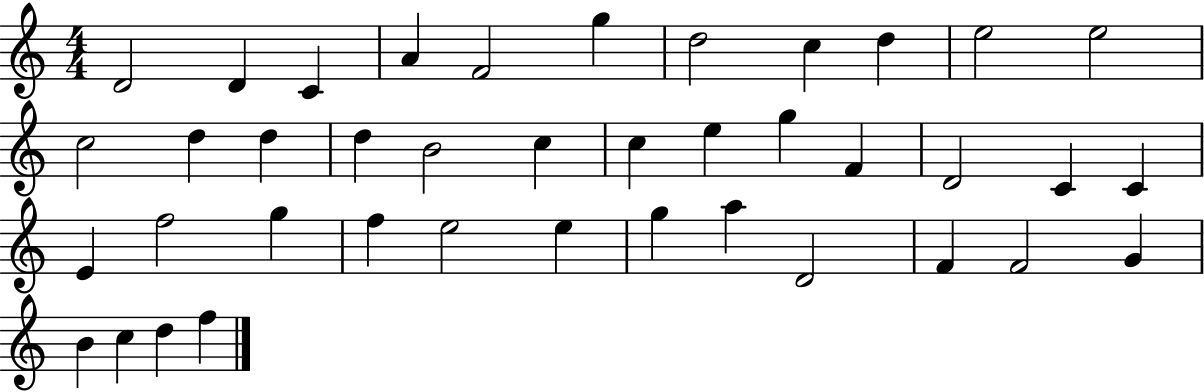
{
  \clef treble
  \numericTimeSignature
  \time 4/4
  \key c \major
  d'2 d'4 c'4 | a'4 f'2 g''4 | d''2 c''4 d''4 | e''2 e''2 | \break c''2 d''4 d''4 | d''4 b'2 c''4 | c''4 e''4 g''4 f'4 | d'2 c'4 c'4 | \break e'4 f''2 g''4 | f''4 e''2 e''4 | g''4 a''4 d'2 | f'4 f'2 g'4 | \break b'4 c''4 d''4 f''4 | \bar "|."
}